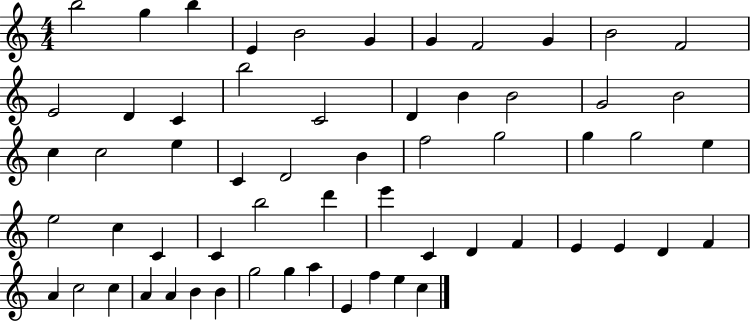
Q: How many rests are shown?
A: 0